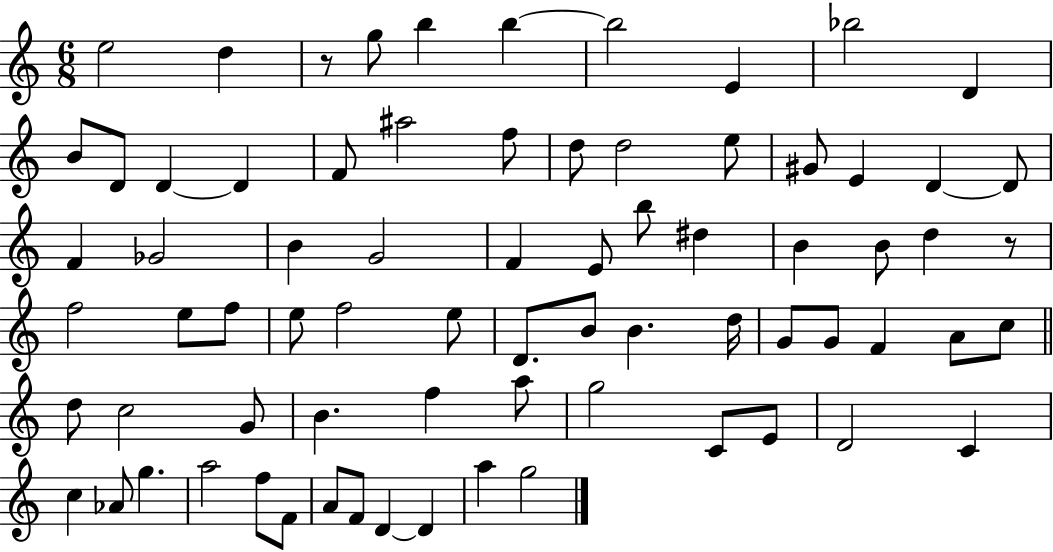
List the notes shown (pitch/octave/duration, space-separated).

E5/h D5/q R/e G5/e B5/q B5/q B5/h E4/q Bb5/h D4/q B4/e D4/e D4/q D4/q F4/e A#5/h F5/e D5/e D5/h E5/e G#4/e E4/q D4/q D4/e F4/q Gb4/h B4/q G4/h F4/q E4/e B5/e D#5/q B4/q B4/e D5/q R/e F5/h E5/e F5/e E5/e F5/h E5/e D4/e. B4/e B4/q. D5/s G4/e G4/e F4/q A4/e C5/e D5/e C5/h G4/e B4/q. F5/q A5/e G5/h C4/e E4/e D4/h C4/q C5/q Ab4/e G5/q. A5/h F5/e F4/e A4/e F4/e D4/q D4/q A5/q G5/h